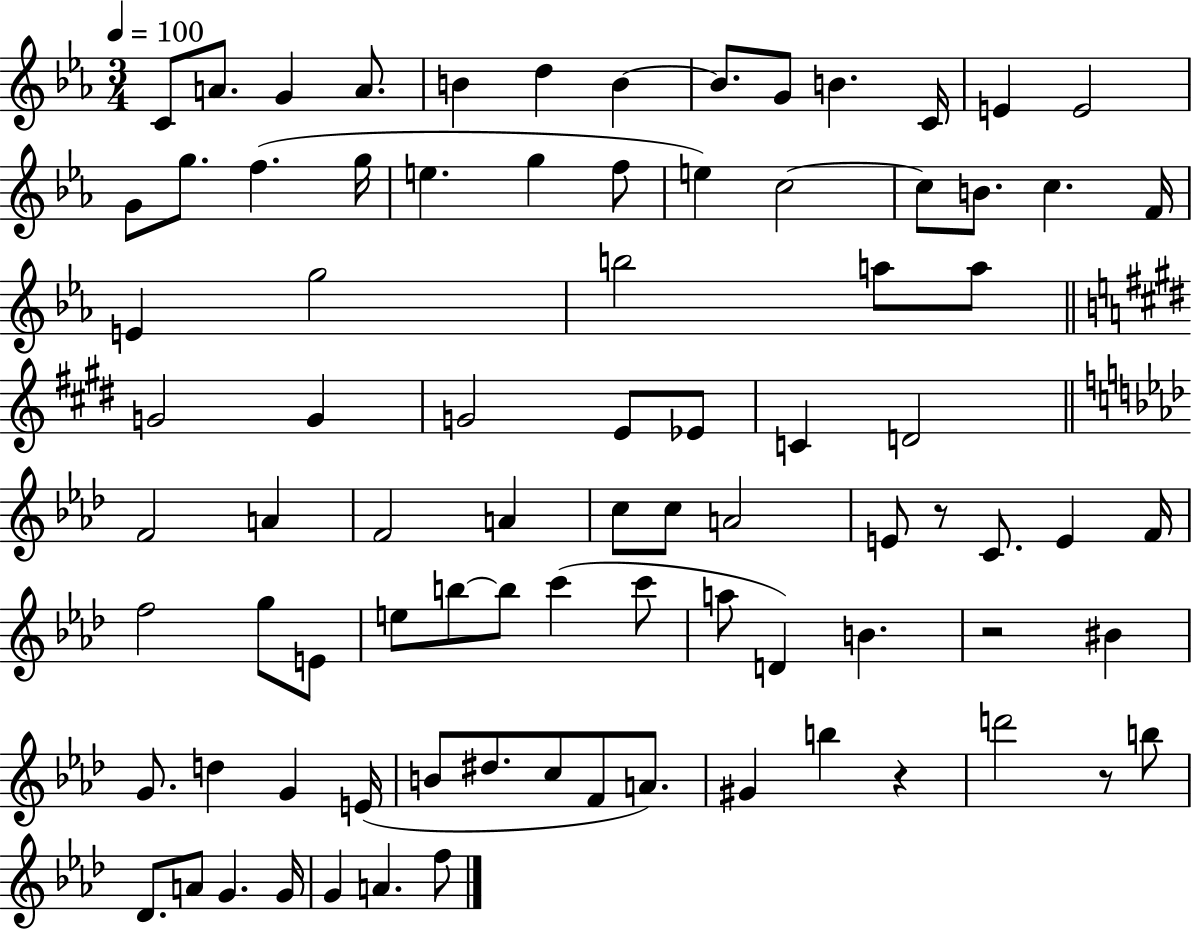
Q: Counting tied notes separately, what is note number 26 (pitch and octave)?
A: F4